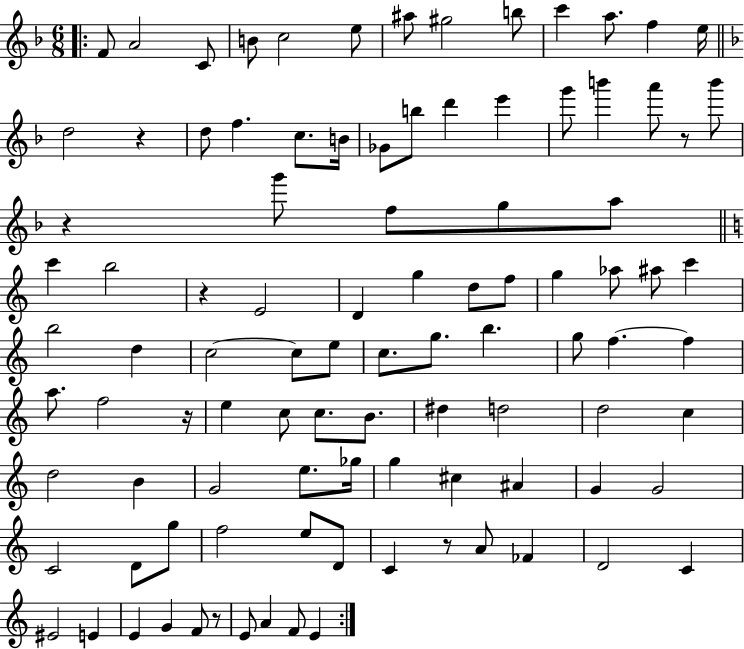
F4/e A4/h C4/e B4/e C5/h E5/e A#5/e G#5/h B5/e C6/q A5/e. F5/q E5/s D5/h R/q D5/e F5/q. C5/e. B4/s Gb4/e B5/e D6/q E6/q G6/e B6/q A6/e R/e B6/e R/q G6/e F5/e G5/e A5/e C6/q B5/h R/q E4/h D4/q G5/q D5/e F5/e G5/q Ab5/e A#5/e C6/q B5/h D5/q C5/h C5/e E5/e C5/e. G5/e. B5/q. G5/e F5/q. F5/q A5/e. F5/h R/s E5/q C5/e C5/e. B4/e. D#5/q D5/h D5/h C5/q D5/h B4/q G4/h E5/e. Gb5/s G5/q C#5/q A#4/q G4/q G4/h C4/h D4/e G5/e F5/h E5/e D4/e C4/q R/e A4/e Fb4/q D4/h C4/q E#4/h E4/q E4/q G4/q F4/e R/e E4/e A4/q F4/e E4/q